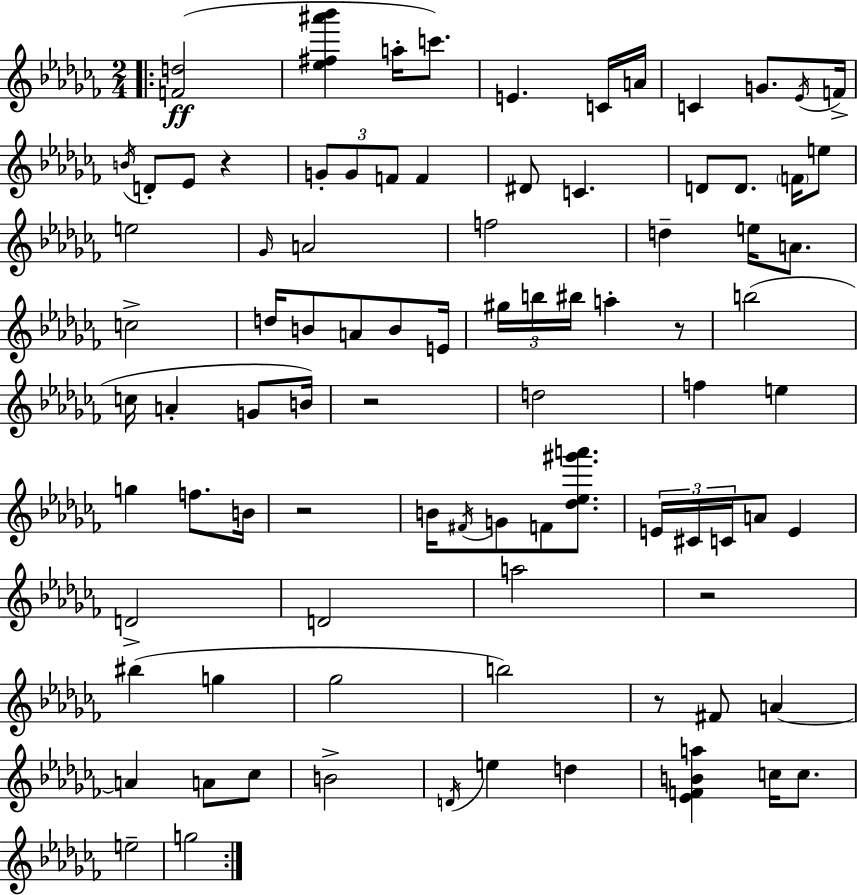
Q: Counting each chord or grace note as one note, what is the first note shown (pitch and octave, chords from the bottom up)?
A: [F4,D5]